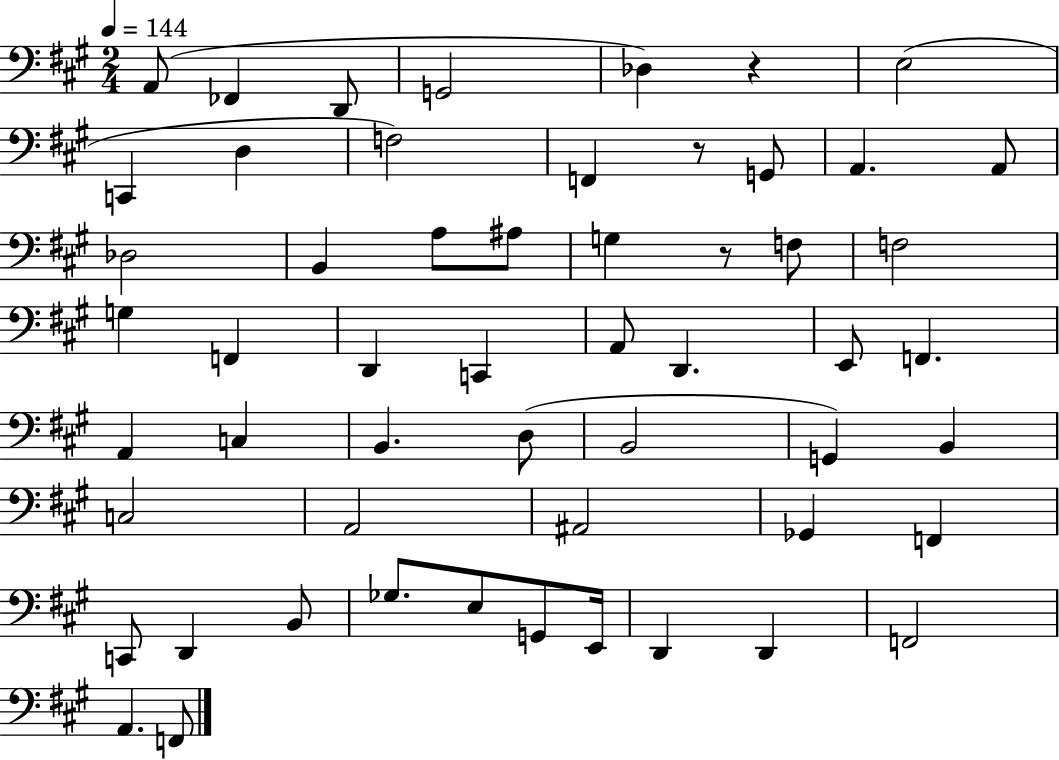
{
  \clef bass
  \numericTimeSignature
  \time 2/4
  \key a \major
  \tempo 4 = 144
  a,8( fes,4 d,8 | g,2 | des4) r4 | e2( | \break c,4 d4 | f2) | f,4 r8 g,8 | a,4. a,8 | \break des2 | b,4 a8 ais8 | g4 r8 f8 | f2 | \break g4 f,4 | d,4 c,4 | a,8 d,4. | e,8 f,4. | \break a,4 c4 | b,4. d8( | b,2 | g,4) b,4 | \break c2 | a,2 | ais,2 | ges,4 f,4 | \break c,8 d,4 b,8 | ges8. e8 g,8 e,16 | d,4 d,4 | f,2 | \break a,4. f,8 | \bar "|."
}